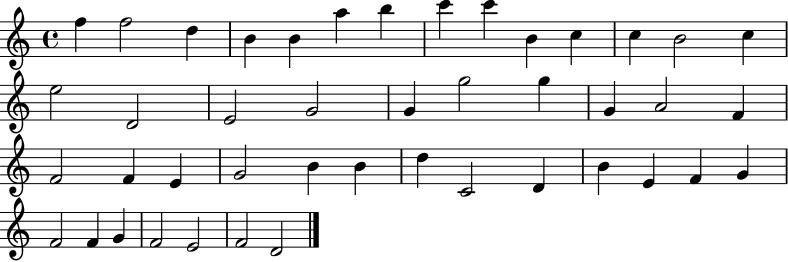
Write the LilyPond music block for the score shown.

{
  \clef treble
  \time 4/4
  \defaultTimeSignature
  \key c \major
  f''4 f''2 d''4 | b'4 b'4 a''4 b''4 | c'''4 c'''4 b'4 c''4 | c''4 b'2 c''4 | \break e''2 d'2 | e'2 g'2 | g'4 g''2 g''4 | g'4 a'2 f'4 | \break f'2 f'4 e'4 | g'2 b'4 b'4 | d''4 c'2 d'4 | b'4 e'4 f'4 g'4 | \break f'2 f'4 g'4 | f'2 e'2 | f'2 d'2 | \bar "|."
}